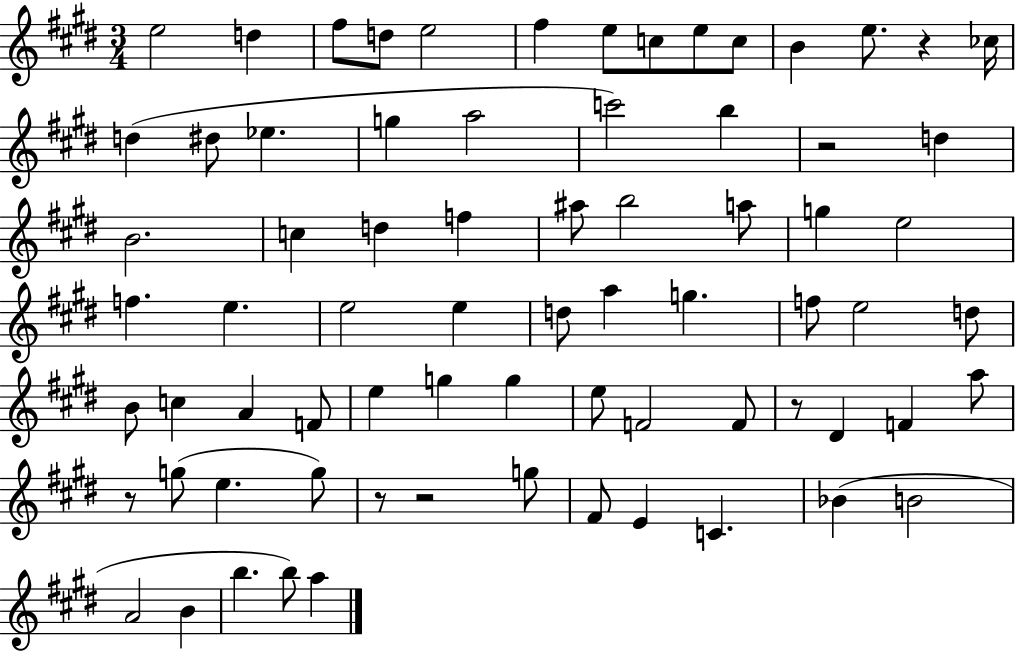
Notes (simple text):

E5/h D5/q F#5/e D5/e E5/h F#5/q E5/e C5/e E5/e C5/e B4/q E5/e. R/q Cb5/s D5/q D#5/e Eb5/q. G5/q A5/h C6/h B5/q R/h D5/q B4/h. C5/q D5/q F5/q A#5/e B5/h A5/e G5/q E5/h F5/q. E5/q. E5/h E5/q D5/e A5/q G5/q. F5/e E5/h D5/e B4/e C5/q A4/q F4/e E5/q G5/q G5/q E5/e F4/h F4/e R/e D#4/q F4/q A5/e R/e G5/e E5/q. G5/e R/e R/h G5/e F#4/e E4/q C4/q. Bb4/q B4/h A4/h B4/q B5/q. B5/e A5/q